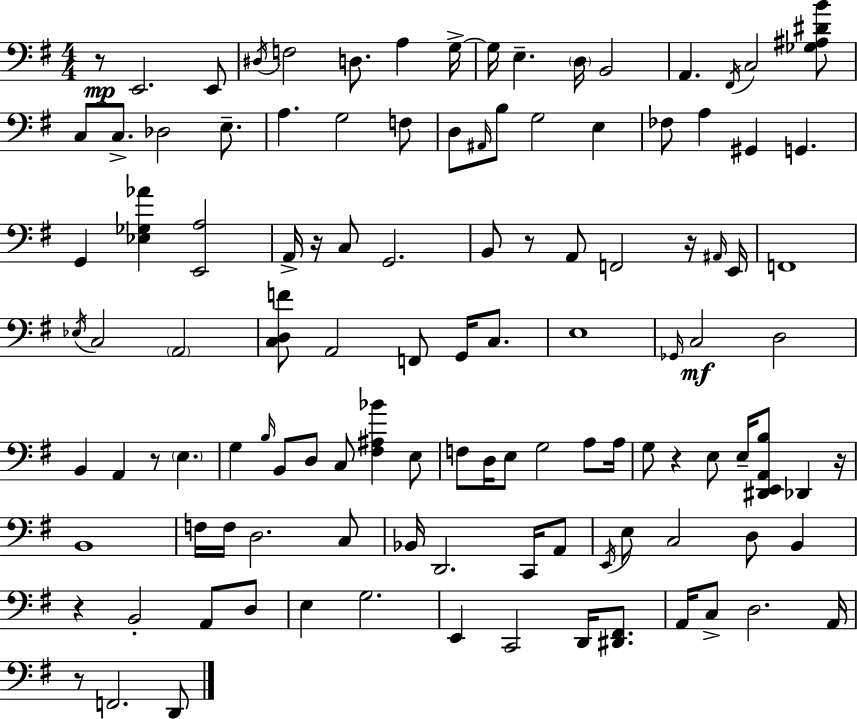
R/e E2/h. E2/e {D#3/s} F3/h D3/e. A3/q G3/s G3/s E3/q. D3/s B2/h A2/q. {F#2/s} C3/h [Gb3,A#3,D#4,B4]/e C3/e C3/e. Db3/h E3/e. A3/q. G3/h F3/e D3/e {A#2/s} B3/e G3/h E3/q Fb3/e A3/q G#2/q G2/q. G2/q [Eb3,Gb3,Ab4]/q [E2,A3]/h A2/s R/s C3/e G2/h. B2/e R/e A2/e F2/h R/s {A#2/s} E2/s F2/w {Eb3/s} C3/h A2/h [C3,D3,F4]/e A2/h F2/e G2/s C3/e. E3/w {Gb2/s} C3/h D3/h B2/q A2/q R/e E3/q. G3/q {B3/s} B2/e D3/e C3/e [F#3,A#3,Bb4]/q E3/e F3/e D3/s E3/e G3/h A3/e A3/s G3/e R/q E3/e E3/s [D#2,E2,A2,B3]/e Db2/q R/s B2/w F3/s F3/s D3/h. C3/e Bb2/s D2/h. C2/s A2/e {E2/s} E3/e C3/h D3/e B2/q R/q B2/h A2/e D3/e E3/q G3/h. E2/q C2/h D2/s [D#2,F#2]/e. A2/s C3/e D3/h. A2/s R/e F2/h. D2/e